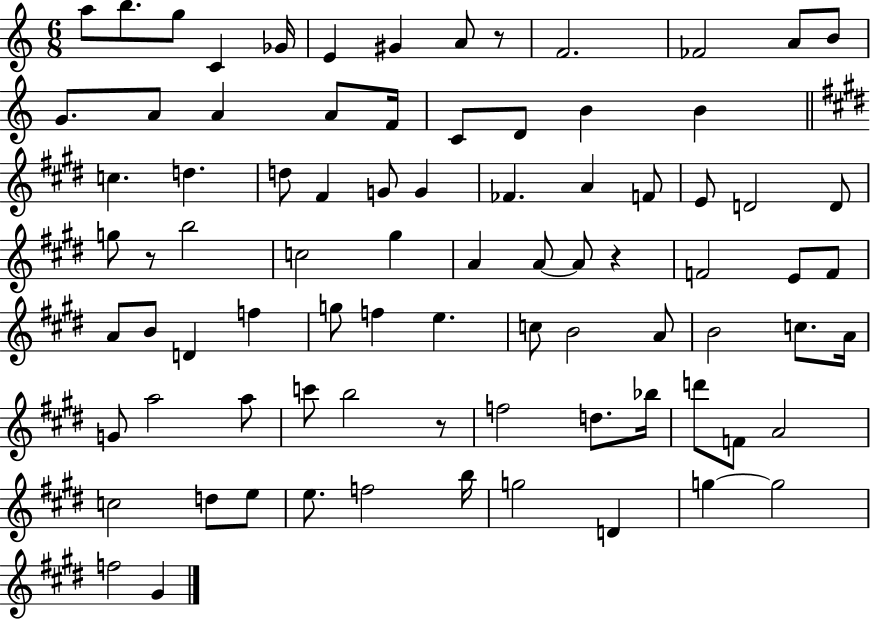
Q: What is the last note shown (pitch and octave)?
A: G#4